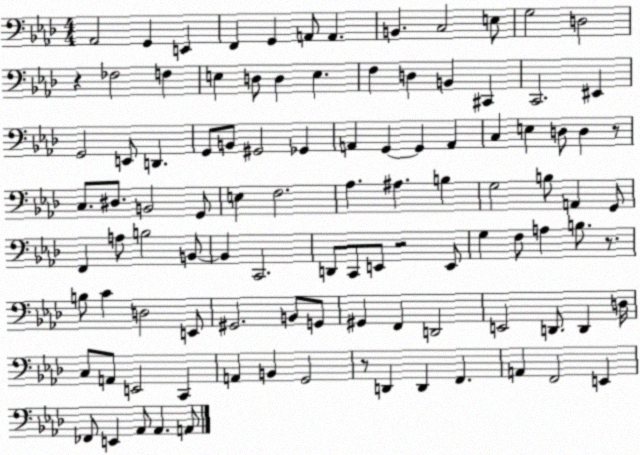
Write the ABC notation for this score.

X:1
T:
M:4/4
L:1/8
K:Ab clef=bass
A,,4 G,,2 =E,,2 | F,,2 G,,2 =A,, =A,,3 | =B,,3 C,4 =E, | G,4 =D,4 |
z2 _F,4 =F,2 | =E,2 =D, =D,2 =E,3 | F,2 =D,2 =B,,2 ^C,,2 | C,,6 ^E,,2 |
G,,4 =E,, =D,,3 | G,, =B,, ^G,,4 _G,,2 | =A,,2 G,,2- G,,2 =A,,2 | C,2 =E,2 =D, =D,2 z |
C,3/2 ^D,3/2 =B,,4 G,, | =E,2 F,6 | A,3 ^A,3 =B,2 | G,4 =B, =A,,2 G,, |
F,,2 =A, =B,4 =B,,- | =B,,2 C,,6 | =D,, C,, =E,, z4 =E,, | G,2 F, =A,2 =B,3/2 z3/2 |
=B, C2 =D,4 =E,, | ^G,,6 =B,, =G,, | ^G,,2 F,,2 =D,,4 | =E,,4 =D,,3/2 =D,,2 =D,/2 |
C, =A,, =E,,4 C,,2 | =A,,2 =B,,2 G,,4 | z =D,,2 =D,,2 F,,3 | =A,,2 F,,4 =E,,2 |
_F,, =E,,2 A,, A,,3 =A,, |]